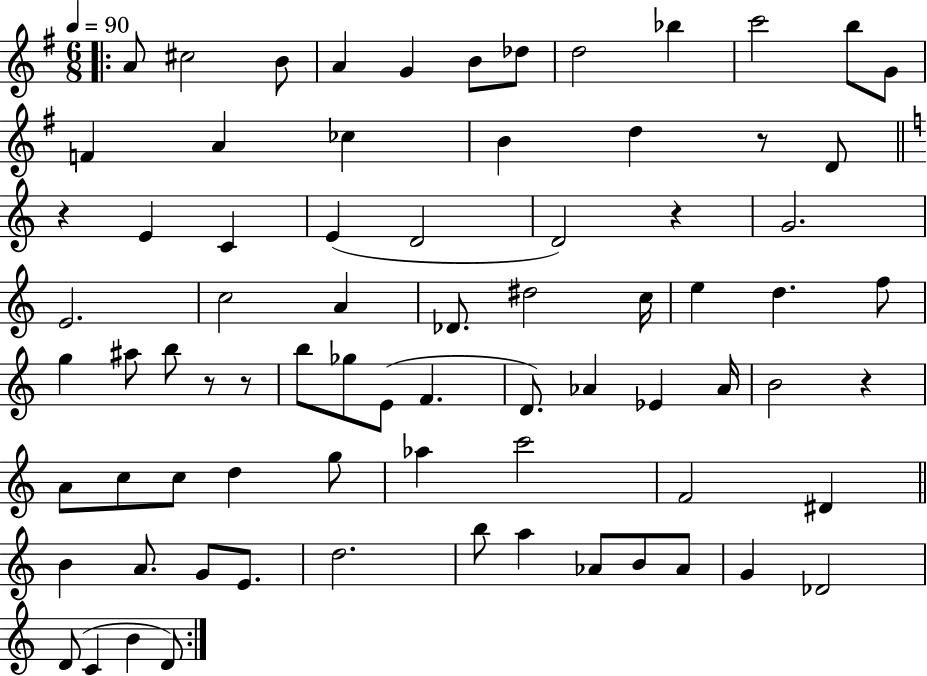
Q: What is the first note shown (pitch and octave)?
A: A4